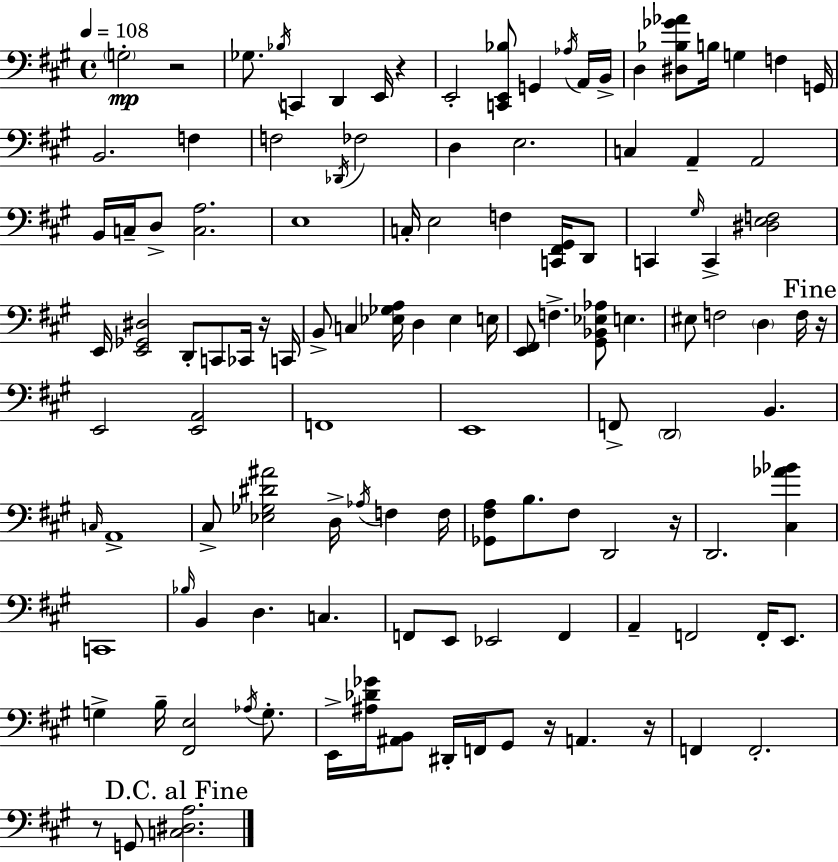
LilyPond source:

{
  \clef bass
  \time 4/4
  \defaultTimeSignature
  \key a \major
  \tempo 4 = 108
  \parenthesize g2-.\mp r2 | ges8. \acciaccatura { bes16 } c,4 d,4 e,16 r4 | e,2-. <c, e, bes>8 g,4 \acciaccatura { aes16 } a,16 b,16-> | d4 <dis bes ges' aes'>8 b16 g4 f4 g,16 | \break b,2. f4 | f2 \acciaccatura { des,16 } fes2 | d4 e2. | c4 a,4-- a,2 | \break b,16 c16-- d8-> <c a>2. | e1 | c16-. e2 f4 <c, fis, gis,>16 d,8 | c,4 \grace { gis16 } c,4-> <dis e f>2 | \break e,16 <e, ges, dis>2 d,8-. c,8 ces,16 r16 c,16 | b,8-> c4 <ees ges a>16 d4 ees4 e16 | <e, fis,>8 f4.-> <gis, bes, ees aes>8 e4. | eis8 f2 \parenthesize d4 f16 r16 | \break \once \override Score.RehearsalMark.break-visibility = #begin-of-line-invisible \once \override Score.RehearsalMark.self-alignment-X = #RIGHT \mark "Fine" e,2 <e, a,>2 | f,1 | e,1 | f,8-> \parenthesize d,2 b,4. | \break \grace { c16 } a,1-> | cis8-> <ees ges dis' ais'>2 d16-> \acciaccatura { aes16 } f4 f16 | <ges, fis a>8 b8. fis8 d,2 r16 | d,2. <cis aes' bes'>4 | \break c,1 | \grace { bes16 } b,4 d4. c4. | f,8 e,8 ees,2 f,4 | a,4-- f,2 f,16-. e,8. | \break g4-> b16-- <fis, e>2 \acciaccatura { aes16 } g8.-. | e,16-> <ais des' ges'>16 <ais, b,>8 dis,16-. f,16 gis,8 r16 a,4. r16 | f,4 f,2.-. | r8 g,8 <c dis a>2. | \break \once \override Score.RehearsalMark.break-visibility = #begin-of-line-invisible \once \override Score.RehearsalMark.self-alignment-X = #RIGHT \mark "D.C. al Fine" \bar "|."
}